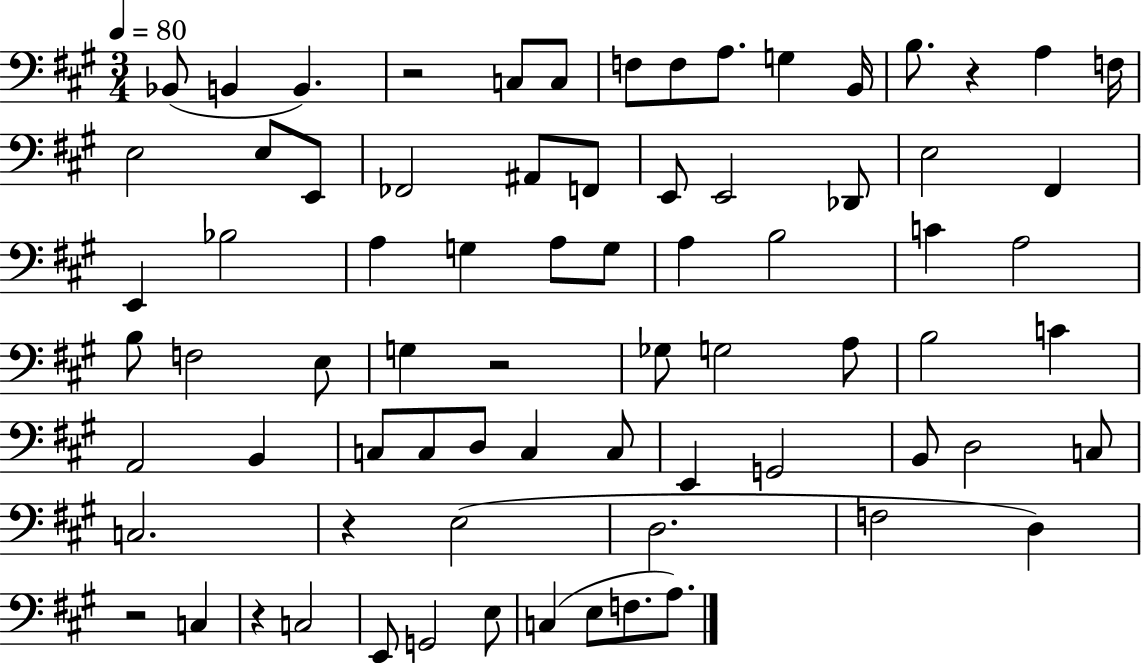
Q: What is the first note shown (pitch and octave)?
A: Bb2